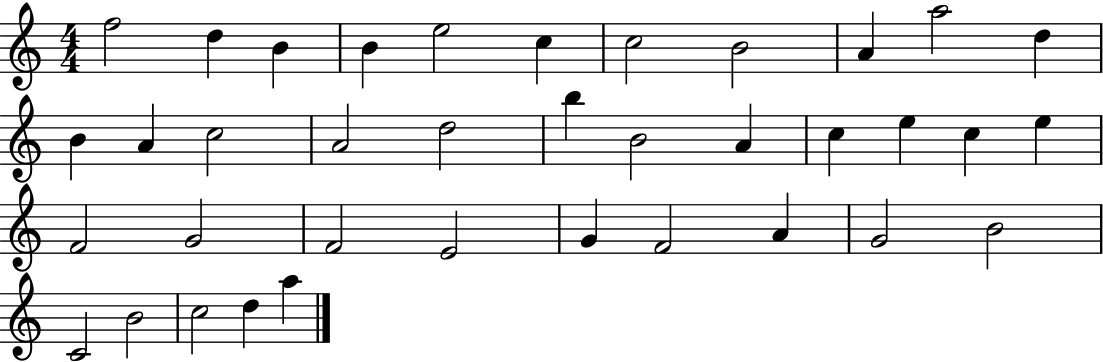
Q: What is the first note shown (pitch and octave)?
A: F5